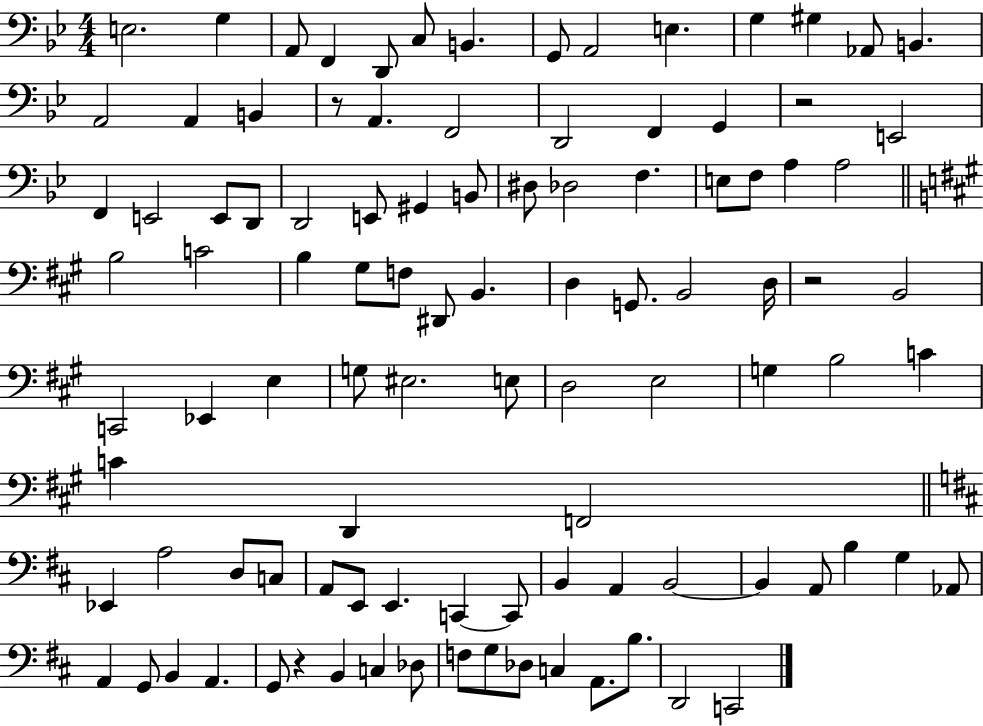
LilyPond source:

{
  \clef bass
  \numericTimeSignature
  \time 4/4
  \key bes \major
  e2. g4 | a,8 f,4 d,8 c8 b,4. | g,8 a,2 e4. | g4 gis4 aes,8 b,4. | \break a,2 a,4 b,4 | r8 a,4. f,2 | d,2 f,4 g,4 | r2 e,2 | \break f,4 e,2 e,8 d,8 | d,2 e,8 gis,4 b,8 | dis8 des2 f4. | e8 f8 a4 a2 | \break \bar "||" \break \key a \major b2 c'2 | b4 gis8 f8 dis,8 b,4. | d4 g,8. b,2 d16 | r2 b,2 | \break c,2 ees,4 e4 | g8 eis2. e8 | d2 e2 | g4 b2 c'4 | \break c'4 d,4 f,2 | \bar "||" \break \key d \major ees,4 a2 d8 c8 | a,8 e,8 e,4. c,4~ c,8 | b,4 a,4 b,2~ | b,4 a,8 b4 g4 aes,8 | \break a,4 g,8 b,4 a,4. | g,8 r4 b,4 c4 des8 | f8 g8 des8 c4 a,8. b8. | d,2 c,2 | \break \bar "|."
}